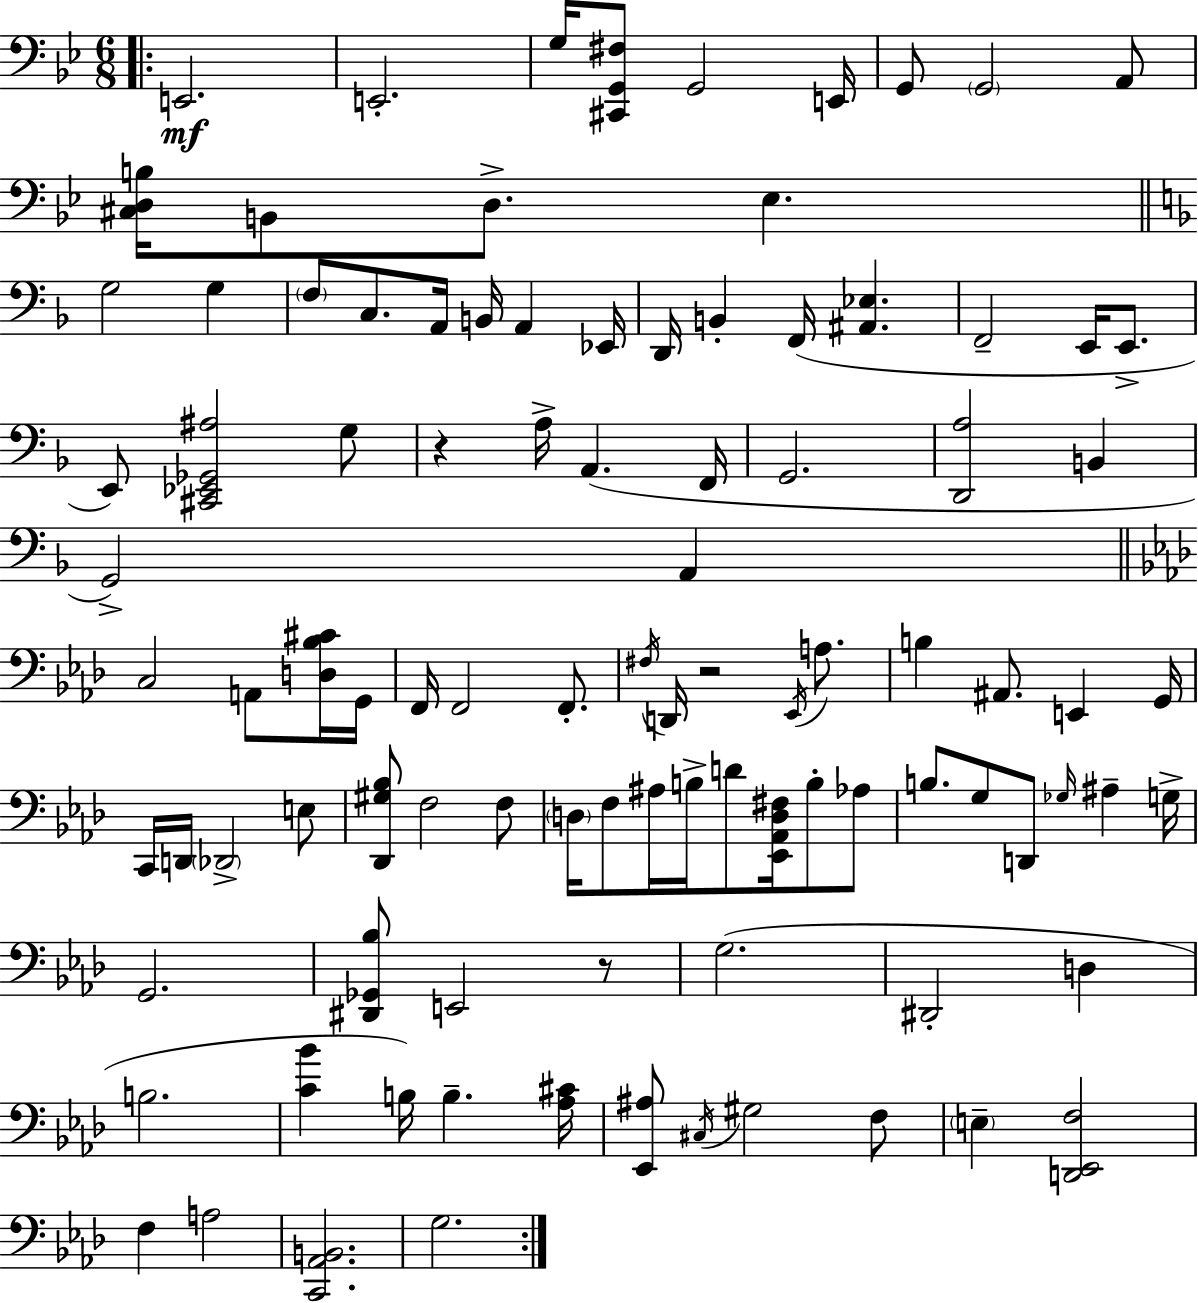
E2/h. E2/h. G3/s [C#2,G2,F#3]/e G2/h E2/s G2/e G2/h A2/e [C#3,D3,B3]/s B2/e D3/e. Eb3/q. G3/h G3/q F3/e C3/e. A2/s B2/s A2/q Eb2/s D2/s B2/q F2/s [A#2,Eb3]/q. F2/h E2/s E2/e. E2/e [C#2,Eb2,Gb2,A#3]/h G3/e R/q A3/s A2/q. F2/s G2/h. [D2,A3]/h B2/q G2/h A2/q C3/h A2/e [D3,Bb3,C#4]/s G2/s F2/s F2/h F2/e. {F#3/s} D2/s R/h {Eb2/s} A3/e. B3/q A#2/e. E2/q G2/s C2/s D2/s Db2/h E3/e [Db2,G#3,Bb3]/e F3/h F3/e D3/s F3/e A#3/s B3/s D4/e [Eb2,Ab2,D3,F#3]/s B3/e Ab3/e B3/e. G3/e D2/e {Gb3/s} A#3/q G3/s G2/h. [D#2,Gb2,Bb3]/e E2/h R/e G3/h. D#2/h D3/q B3/h. [C4,Bb4]/q B3/s B3/q. [Ab3,C#4]/s [Eb2,A#3]/e {C#3/s} G#3/h F3/e E3/q [D2,Eb2,F3]/h F3/q A3/h [C2,Ab2,B2]/h. G3/h.